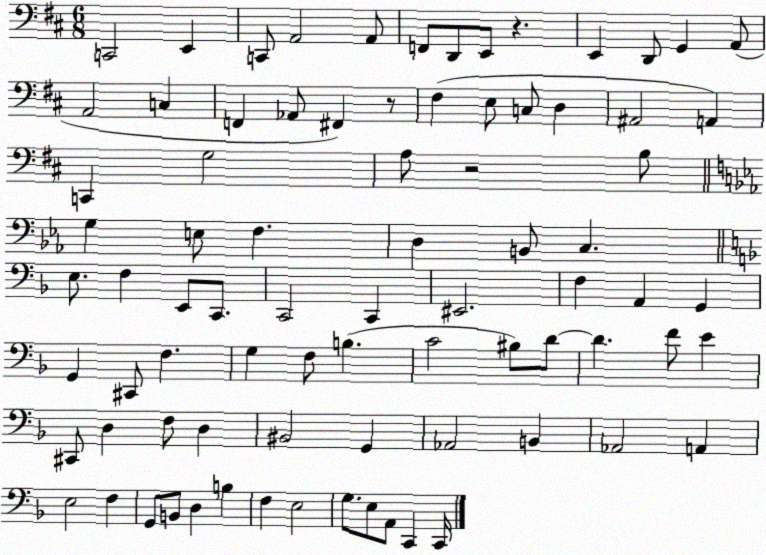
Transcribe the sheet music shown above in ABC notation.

X:1
T:
M:6/8
L:1/8
K:D clef=bass
=C,,4 E,,2 | =C,, A,,4 A,, | =F,, D,, E,, z3 | E,,2 D,, G,,2 (A,, |
A,,4 =C,2 | =F,,2 _A,, ^F,,2) z | (F,2 E, =C, D,2 | ^A,,4 =A,,2) |
=C,,2 G,4 | A, z4 B, ||
K:Eb clef=bass
G,2 =E, F,3 | D,2 =B,, C,3 ||
K:Dm clef=bass
E,3/2 F,2 E,, C,,3/2 | C,,4 C,,2 | ^E,,6 | F,2 A,,2 G,,2 |
G,,2 ^C,, F,3 | G,2 F, (=B,3 | C4 ^B,) D- | D3 F E2 |
^C,, D,2 F, D,2 | ^B,,4 G,,2 | _A,,4 =B,,2 | _A,,4 =A,,2 |
E,4 F,2 | G,, =B,, D,2 =B,2 | F,2 E,4 | G,3/2 E, A,, C,,2 C,,/2 |]